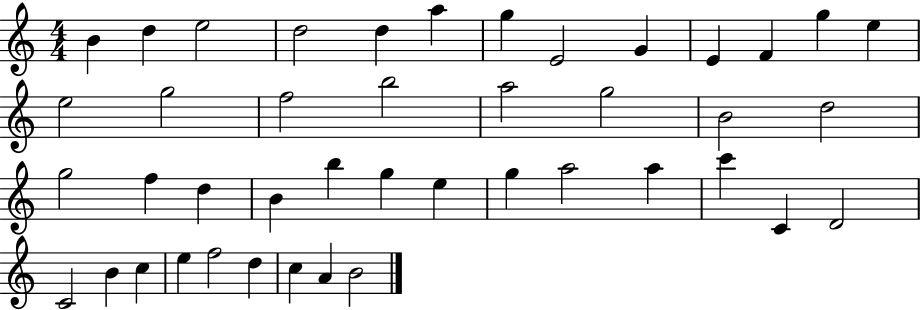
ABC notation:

X:1
T:
M:4/4
L:1/8
K:C
B2 d2 e4 | d4 d2 a2 | g2 E4 G2 | E2 F2 g2 e2 |
e4 g4 | f4 b4 | a4 g4 | B4 d4 |
g4 f2 d2 | B2 b2 g2 e2 | g2 a4 a2 | c'2 C2 D4 |
C4 B2 c2 | e2 f4 d2 | c2 A2 B4 |]